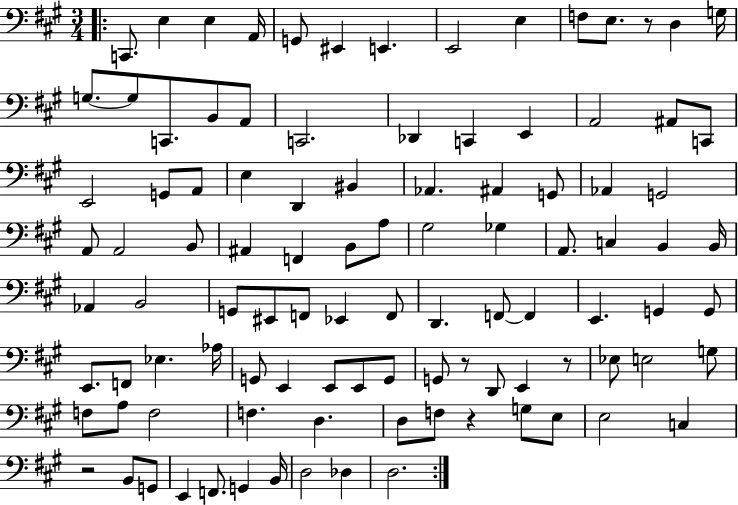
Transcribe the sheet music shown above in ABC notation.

X:1
T:
M:3/4
L:1/8
K:A clef=bass
|: =C,,3/2 E,2 E,2 A,,/2 | =G,, ^E,,2 =E,,3 | E,,4 E,2 | =F, E,3/2 z D,2 =G,/2 |
=G,3/2- =G, =C,,3/2 B,, A,, | =C,,6 | _D,,2 =C,,2 E,,2 | A,,4 ^A,, =C,, |
E,,4 =G,, A,, | E,2 D,,2 ^B,,2 | _A,,3 ^A,,2 =G,, | _A,,2 =G,,4 |
A,, A,,4 B,, | ^A,,2 =F,,2 B,, =A, | G,4 _G,2 | A,,3/2 =C,2 B,,2 B,,/2 |
_A,,2 B,,4 | =G,, ^E,, =F,, _E,,2 =F,, | D,,3 =F,,- =F,,2 | E,,3 =G,,2 =G,, |
E,,3/2 =F,, _E,3 _A,/2 | =G,, E,,2 E,, E,, =G,, | =G,, z D,, E,,2 z | _E, =E,4 =G, |
=F, A, =F,4 | =F,3 D,3 | D, =F, z2 =G, E, | E,4 =C,2 |
z4 B,, =G,, | E,,2 =F,,3/2 =G,,2 B,,/2 | D,4 _D,2 | D,6 :|